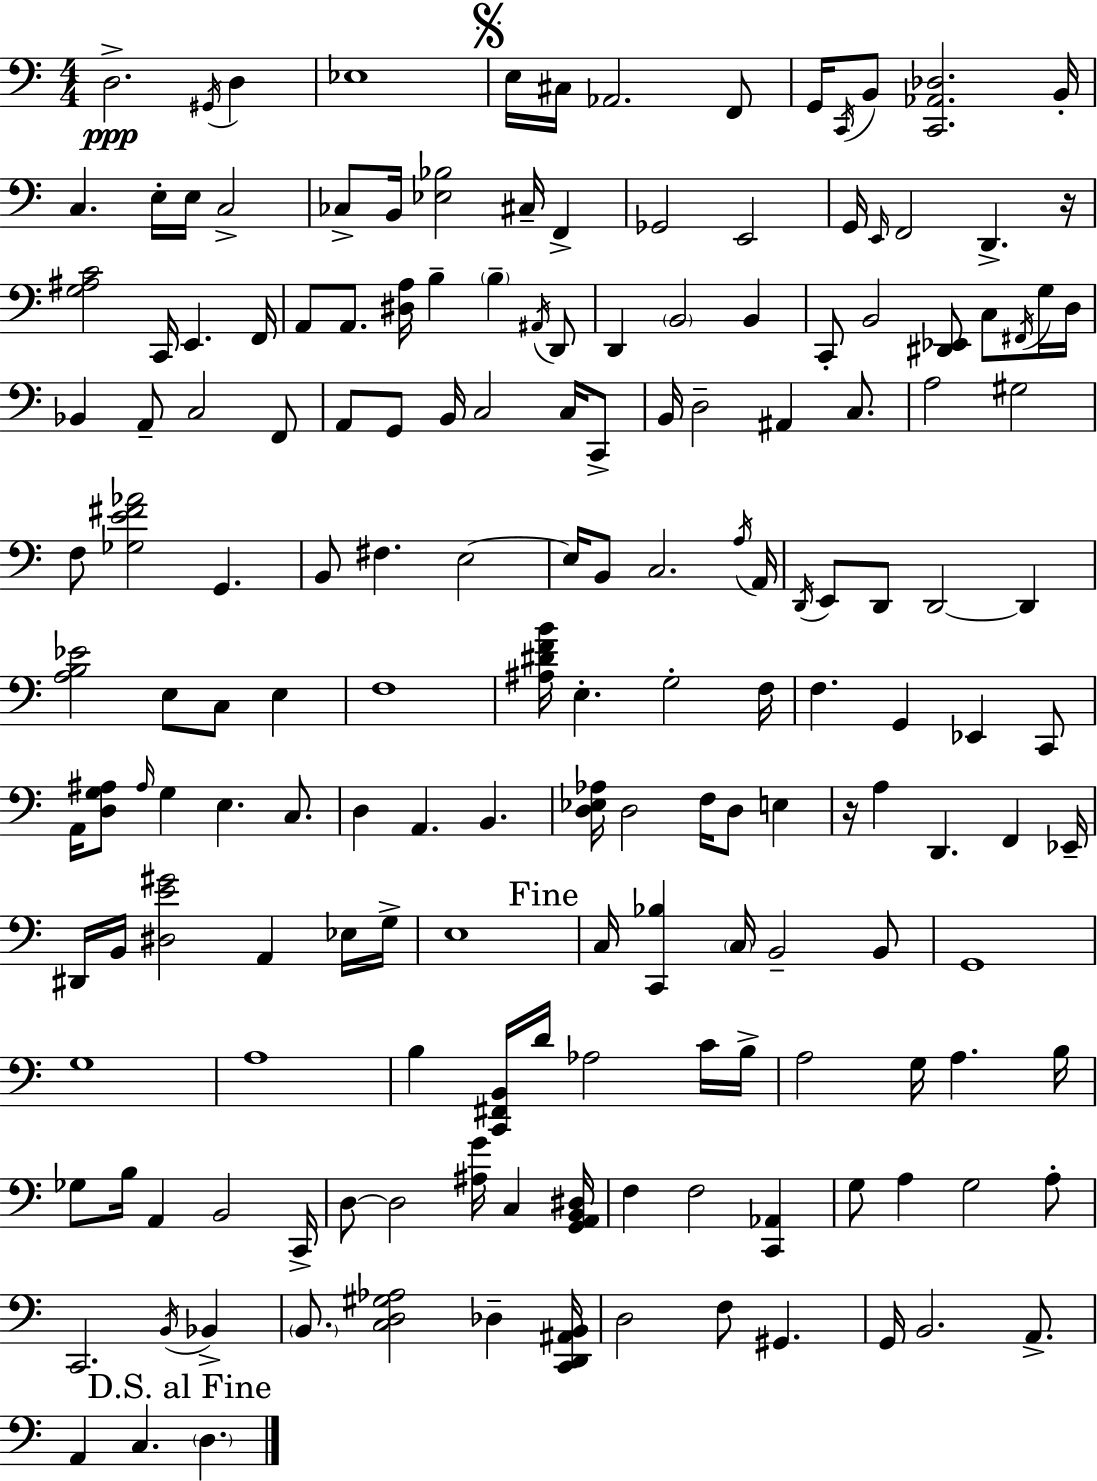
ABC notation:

X:1
T:
M:4/4
L:1/8
K:Am clef=bass
!ppp!!accent!D,6 {/^G,,/2} D,2 | _E,8 !segno!| E,/2 ^C,/2 _A,,6 F,, | G,,/2 {/C,,/2} B,, [C,,_A,,_D,]6 .B,,/2 |
C,3 .E,/2 E,/2 !accent!C,4 | !accent!_C, B,,/2 [_E,_B,]4 !tenuto!^C,/2 !accent!F,,2 | _G,,4 E,,4 | G,,/2 {E,,/2} F,,4 !accent!D,,3 z/2 |
[G,^A,C]4 C,,/2 E,,3 F,,/2 | A,, A,,3/2 [^D,A,]/2 !tenuto!B,2 !tenuto!B,2 {/^A,,/2} =D,, | D,,2 B,,4 B,,2 | .C,, B,,4 [^D,,_E,,] C, {/^F,,/2} G,/2 =D,/2 |
_B,,2 !tenuto!A,, C,4 F,, | A,, G,, B,,/2 C,4 C,/2 !accent!C,, | B,,/2 !tenuto!D,4 ^A,,2 C,3/2 | A,4 ^G,4 |
F, [_G,E^F_A]4 =G,,3 | B,, ^F,3 E,4- | E,/2 B,, C,6 {/A,/2} A,,/2 | {/D,,/2} E,, D,, D,,4- D,,2 |
[A,B,_E]4 =E, C, =E,2 | F,8 | [^A,^DFB]/2 .E,3 .G,4 F,/2 | F,3 G,,2 _E,,2 C,, |
A,,/2 [D,G,^A,] {^A,/2} G,2 E,3 C,3/2 | D,2 A,,3 B,,3 | [D,_E,_A,]/2 D,4 F,/2 D, =E,2 | z/2 A,2 D,,3 F,,2 !tenuto!_E,,/2 |
^D,,/2 B,,/2 [^D,E^G]4 A,,2 _E,/2 !accent!=G,/2 | E,8 "^Fine"| C,/2 [C,,_B,]2 C,/2 !tenuto!=B,,4 =B,, | G,,8 |
G,8 | A,8 | B,2 [C,,^F,,B,,]/2 D/2 _A,4 C/2 !accent!B,/2 | A,4 G,/2 A,3 B,/2 |
_G, B,/2 A,,2 B,,4 !accent!C,,/2 | D,- D,4 [^A,G]/2 C,2 [G,,=A,,B,,^D,]/2 | F,2 F,4 [C,,_A,,]2 | G, A,2 G,4 .A, |
C,,6 {/B,,/2} !accent!_B,,2 | B,,3/2 [C,D,^G,_A,]4 !tenuto!_D,2 [C,,=D,,^A,,B,,]/2 | D,4 F, ^G,,3 | G,,/2 B,,6 !accent!A,,3/2 |
A,,2 C,3 D,3 "^D.S. al Fine"|]